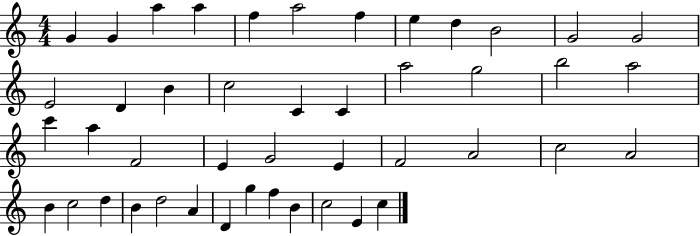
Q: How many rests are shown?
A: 0